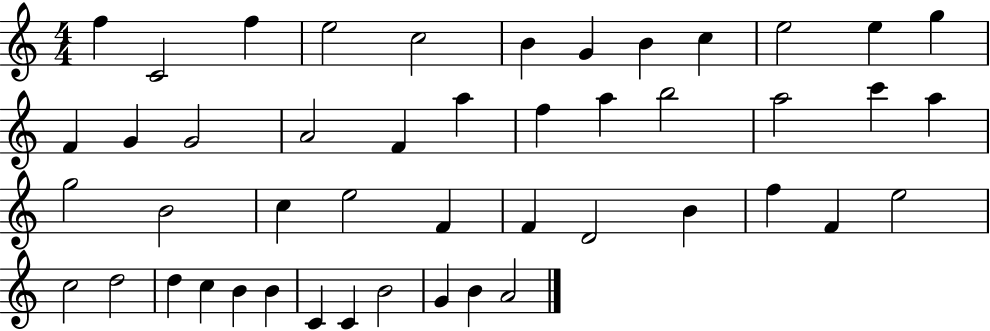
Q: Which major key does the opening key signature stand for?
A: C major